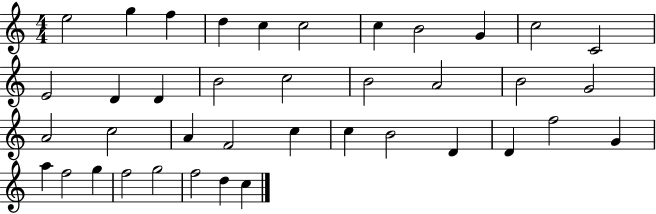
E5/h G5/q F5/q D5/q C5/q C5/h C5/q B4/h G4/q C5/h C4/h E4/h D4/q D4/q B4/h C5/h B4/h A4/h B4/h G4/h A4/h C5/h A4/q F4/h C5/q C5/q B4/h D4/q D4/q F5/h G4/q A5/q F5/h G5/q F5/h G5/h F5/h D5/q C5/q